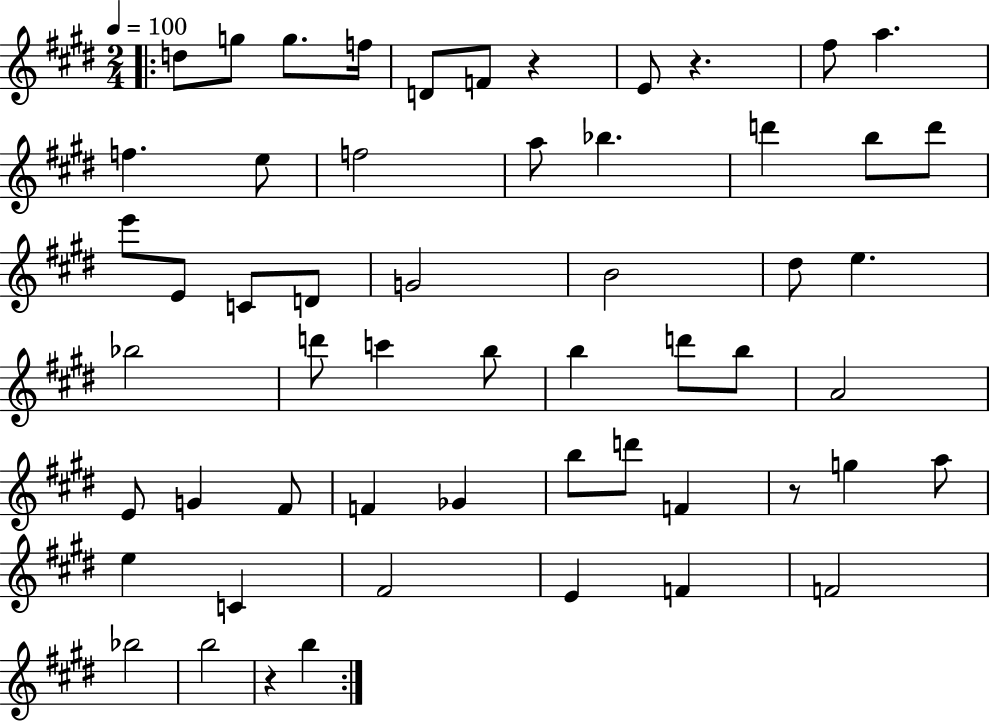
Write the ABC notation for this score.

X:1
T:
M:2/4
L:1/8
Q:1/4=100
K:E
|: =d =g =g3/2 =f/2 | =D =F z2 | E z3 | f a3 |
=f3 e | =f4 | a _b3 | =d'2 b =d' |
e' E =C =D | =G4 | B4 | d e3 |
_b4 | =d' =c'2 b | b2 =d' b | A4 |
E =G2 F | =F2 _G2 | b =d' =F2 | z =g2 a |
e2 =C2 | F4 | E2 =F2 | =F4 |
_b4 | b4 | z2 b2 :|